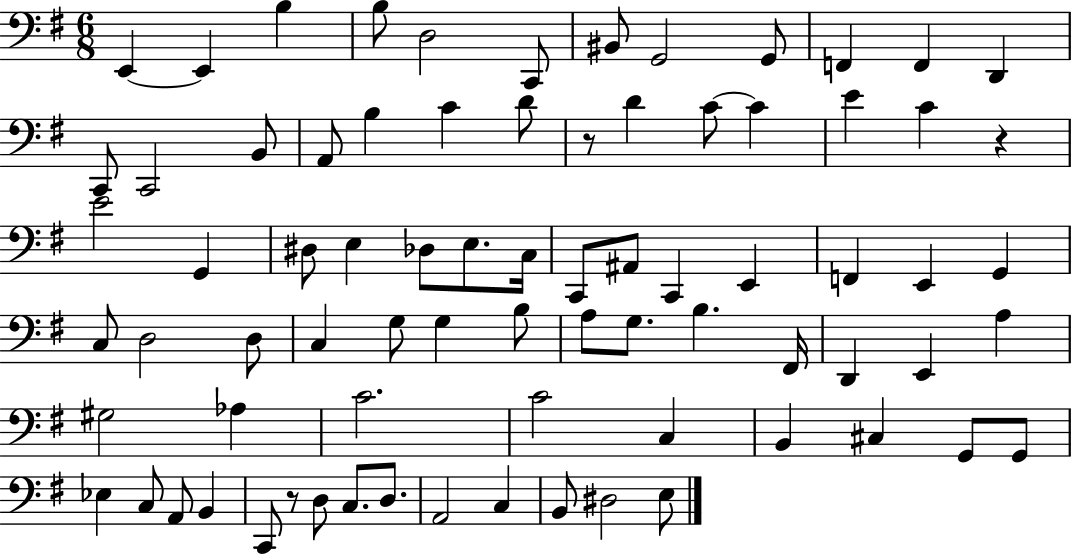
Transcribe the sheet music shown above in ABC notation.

X:1
T:
M:6/8
L:1/8
K:G clef=bass
E,,2- E,,2 B,2 | B, D,4 C,, | ^B,, G,,4 G,, | =F,,2 =F,,2 D,,2 |
C,, C,,4 B,, | A,, B,2 C2 D | z D2 C- C2 | E2 C2 z2 |
E4 G,,2 | ^D, E,2 _D, E,3/2 C,/2 | C,, ^A,, C,,2 E,,2 | =F,,2 E,,2 G,,2 |
C, D,4 D, | C,2 G, G,2 B, | A, G,3/2 B,3 F,,/2 | D,,2 E,,2 A,2 |
^G,4 _A,2 | C6 | C4 C,2 | B,,2 ^C,2 G,, G,, |
_E,2 C, A,, B,,2 | C,, z D, C,3/2 D,3/2 | A,,4 C,2 | B,, ^D,4 E, |]